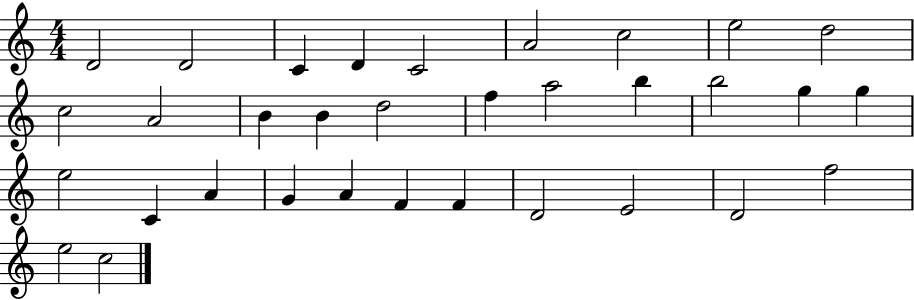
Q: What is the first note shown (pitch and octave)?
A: D4